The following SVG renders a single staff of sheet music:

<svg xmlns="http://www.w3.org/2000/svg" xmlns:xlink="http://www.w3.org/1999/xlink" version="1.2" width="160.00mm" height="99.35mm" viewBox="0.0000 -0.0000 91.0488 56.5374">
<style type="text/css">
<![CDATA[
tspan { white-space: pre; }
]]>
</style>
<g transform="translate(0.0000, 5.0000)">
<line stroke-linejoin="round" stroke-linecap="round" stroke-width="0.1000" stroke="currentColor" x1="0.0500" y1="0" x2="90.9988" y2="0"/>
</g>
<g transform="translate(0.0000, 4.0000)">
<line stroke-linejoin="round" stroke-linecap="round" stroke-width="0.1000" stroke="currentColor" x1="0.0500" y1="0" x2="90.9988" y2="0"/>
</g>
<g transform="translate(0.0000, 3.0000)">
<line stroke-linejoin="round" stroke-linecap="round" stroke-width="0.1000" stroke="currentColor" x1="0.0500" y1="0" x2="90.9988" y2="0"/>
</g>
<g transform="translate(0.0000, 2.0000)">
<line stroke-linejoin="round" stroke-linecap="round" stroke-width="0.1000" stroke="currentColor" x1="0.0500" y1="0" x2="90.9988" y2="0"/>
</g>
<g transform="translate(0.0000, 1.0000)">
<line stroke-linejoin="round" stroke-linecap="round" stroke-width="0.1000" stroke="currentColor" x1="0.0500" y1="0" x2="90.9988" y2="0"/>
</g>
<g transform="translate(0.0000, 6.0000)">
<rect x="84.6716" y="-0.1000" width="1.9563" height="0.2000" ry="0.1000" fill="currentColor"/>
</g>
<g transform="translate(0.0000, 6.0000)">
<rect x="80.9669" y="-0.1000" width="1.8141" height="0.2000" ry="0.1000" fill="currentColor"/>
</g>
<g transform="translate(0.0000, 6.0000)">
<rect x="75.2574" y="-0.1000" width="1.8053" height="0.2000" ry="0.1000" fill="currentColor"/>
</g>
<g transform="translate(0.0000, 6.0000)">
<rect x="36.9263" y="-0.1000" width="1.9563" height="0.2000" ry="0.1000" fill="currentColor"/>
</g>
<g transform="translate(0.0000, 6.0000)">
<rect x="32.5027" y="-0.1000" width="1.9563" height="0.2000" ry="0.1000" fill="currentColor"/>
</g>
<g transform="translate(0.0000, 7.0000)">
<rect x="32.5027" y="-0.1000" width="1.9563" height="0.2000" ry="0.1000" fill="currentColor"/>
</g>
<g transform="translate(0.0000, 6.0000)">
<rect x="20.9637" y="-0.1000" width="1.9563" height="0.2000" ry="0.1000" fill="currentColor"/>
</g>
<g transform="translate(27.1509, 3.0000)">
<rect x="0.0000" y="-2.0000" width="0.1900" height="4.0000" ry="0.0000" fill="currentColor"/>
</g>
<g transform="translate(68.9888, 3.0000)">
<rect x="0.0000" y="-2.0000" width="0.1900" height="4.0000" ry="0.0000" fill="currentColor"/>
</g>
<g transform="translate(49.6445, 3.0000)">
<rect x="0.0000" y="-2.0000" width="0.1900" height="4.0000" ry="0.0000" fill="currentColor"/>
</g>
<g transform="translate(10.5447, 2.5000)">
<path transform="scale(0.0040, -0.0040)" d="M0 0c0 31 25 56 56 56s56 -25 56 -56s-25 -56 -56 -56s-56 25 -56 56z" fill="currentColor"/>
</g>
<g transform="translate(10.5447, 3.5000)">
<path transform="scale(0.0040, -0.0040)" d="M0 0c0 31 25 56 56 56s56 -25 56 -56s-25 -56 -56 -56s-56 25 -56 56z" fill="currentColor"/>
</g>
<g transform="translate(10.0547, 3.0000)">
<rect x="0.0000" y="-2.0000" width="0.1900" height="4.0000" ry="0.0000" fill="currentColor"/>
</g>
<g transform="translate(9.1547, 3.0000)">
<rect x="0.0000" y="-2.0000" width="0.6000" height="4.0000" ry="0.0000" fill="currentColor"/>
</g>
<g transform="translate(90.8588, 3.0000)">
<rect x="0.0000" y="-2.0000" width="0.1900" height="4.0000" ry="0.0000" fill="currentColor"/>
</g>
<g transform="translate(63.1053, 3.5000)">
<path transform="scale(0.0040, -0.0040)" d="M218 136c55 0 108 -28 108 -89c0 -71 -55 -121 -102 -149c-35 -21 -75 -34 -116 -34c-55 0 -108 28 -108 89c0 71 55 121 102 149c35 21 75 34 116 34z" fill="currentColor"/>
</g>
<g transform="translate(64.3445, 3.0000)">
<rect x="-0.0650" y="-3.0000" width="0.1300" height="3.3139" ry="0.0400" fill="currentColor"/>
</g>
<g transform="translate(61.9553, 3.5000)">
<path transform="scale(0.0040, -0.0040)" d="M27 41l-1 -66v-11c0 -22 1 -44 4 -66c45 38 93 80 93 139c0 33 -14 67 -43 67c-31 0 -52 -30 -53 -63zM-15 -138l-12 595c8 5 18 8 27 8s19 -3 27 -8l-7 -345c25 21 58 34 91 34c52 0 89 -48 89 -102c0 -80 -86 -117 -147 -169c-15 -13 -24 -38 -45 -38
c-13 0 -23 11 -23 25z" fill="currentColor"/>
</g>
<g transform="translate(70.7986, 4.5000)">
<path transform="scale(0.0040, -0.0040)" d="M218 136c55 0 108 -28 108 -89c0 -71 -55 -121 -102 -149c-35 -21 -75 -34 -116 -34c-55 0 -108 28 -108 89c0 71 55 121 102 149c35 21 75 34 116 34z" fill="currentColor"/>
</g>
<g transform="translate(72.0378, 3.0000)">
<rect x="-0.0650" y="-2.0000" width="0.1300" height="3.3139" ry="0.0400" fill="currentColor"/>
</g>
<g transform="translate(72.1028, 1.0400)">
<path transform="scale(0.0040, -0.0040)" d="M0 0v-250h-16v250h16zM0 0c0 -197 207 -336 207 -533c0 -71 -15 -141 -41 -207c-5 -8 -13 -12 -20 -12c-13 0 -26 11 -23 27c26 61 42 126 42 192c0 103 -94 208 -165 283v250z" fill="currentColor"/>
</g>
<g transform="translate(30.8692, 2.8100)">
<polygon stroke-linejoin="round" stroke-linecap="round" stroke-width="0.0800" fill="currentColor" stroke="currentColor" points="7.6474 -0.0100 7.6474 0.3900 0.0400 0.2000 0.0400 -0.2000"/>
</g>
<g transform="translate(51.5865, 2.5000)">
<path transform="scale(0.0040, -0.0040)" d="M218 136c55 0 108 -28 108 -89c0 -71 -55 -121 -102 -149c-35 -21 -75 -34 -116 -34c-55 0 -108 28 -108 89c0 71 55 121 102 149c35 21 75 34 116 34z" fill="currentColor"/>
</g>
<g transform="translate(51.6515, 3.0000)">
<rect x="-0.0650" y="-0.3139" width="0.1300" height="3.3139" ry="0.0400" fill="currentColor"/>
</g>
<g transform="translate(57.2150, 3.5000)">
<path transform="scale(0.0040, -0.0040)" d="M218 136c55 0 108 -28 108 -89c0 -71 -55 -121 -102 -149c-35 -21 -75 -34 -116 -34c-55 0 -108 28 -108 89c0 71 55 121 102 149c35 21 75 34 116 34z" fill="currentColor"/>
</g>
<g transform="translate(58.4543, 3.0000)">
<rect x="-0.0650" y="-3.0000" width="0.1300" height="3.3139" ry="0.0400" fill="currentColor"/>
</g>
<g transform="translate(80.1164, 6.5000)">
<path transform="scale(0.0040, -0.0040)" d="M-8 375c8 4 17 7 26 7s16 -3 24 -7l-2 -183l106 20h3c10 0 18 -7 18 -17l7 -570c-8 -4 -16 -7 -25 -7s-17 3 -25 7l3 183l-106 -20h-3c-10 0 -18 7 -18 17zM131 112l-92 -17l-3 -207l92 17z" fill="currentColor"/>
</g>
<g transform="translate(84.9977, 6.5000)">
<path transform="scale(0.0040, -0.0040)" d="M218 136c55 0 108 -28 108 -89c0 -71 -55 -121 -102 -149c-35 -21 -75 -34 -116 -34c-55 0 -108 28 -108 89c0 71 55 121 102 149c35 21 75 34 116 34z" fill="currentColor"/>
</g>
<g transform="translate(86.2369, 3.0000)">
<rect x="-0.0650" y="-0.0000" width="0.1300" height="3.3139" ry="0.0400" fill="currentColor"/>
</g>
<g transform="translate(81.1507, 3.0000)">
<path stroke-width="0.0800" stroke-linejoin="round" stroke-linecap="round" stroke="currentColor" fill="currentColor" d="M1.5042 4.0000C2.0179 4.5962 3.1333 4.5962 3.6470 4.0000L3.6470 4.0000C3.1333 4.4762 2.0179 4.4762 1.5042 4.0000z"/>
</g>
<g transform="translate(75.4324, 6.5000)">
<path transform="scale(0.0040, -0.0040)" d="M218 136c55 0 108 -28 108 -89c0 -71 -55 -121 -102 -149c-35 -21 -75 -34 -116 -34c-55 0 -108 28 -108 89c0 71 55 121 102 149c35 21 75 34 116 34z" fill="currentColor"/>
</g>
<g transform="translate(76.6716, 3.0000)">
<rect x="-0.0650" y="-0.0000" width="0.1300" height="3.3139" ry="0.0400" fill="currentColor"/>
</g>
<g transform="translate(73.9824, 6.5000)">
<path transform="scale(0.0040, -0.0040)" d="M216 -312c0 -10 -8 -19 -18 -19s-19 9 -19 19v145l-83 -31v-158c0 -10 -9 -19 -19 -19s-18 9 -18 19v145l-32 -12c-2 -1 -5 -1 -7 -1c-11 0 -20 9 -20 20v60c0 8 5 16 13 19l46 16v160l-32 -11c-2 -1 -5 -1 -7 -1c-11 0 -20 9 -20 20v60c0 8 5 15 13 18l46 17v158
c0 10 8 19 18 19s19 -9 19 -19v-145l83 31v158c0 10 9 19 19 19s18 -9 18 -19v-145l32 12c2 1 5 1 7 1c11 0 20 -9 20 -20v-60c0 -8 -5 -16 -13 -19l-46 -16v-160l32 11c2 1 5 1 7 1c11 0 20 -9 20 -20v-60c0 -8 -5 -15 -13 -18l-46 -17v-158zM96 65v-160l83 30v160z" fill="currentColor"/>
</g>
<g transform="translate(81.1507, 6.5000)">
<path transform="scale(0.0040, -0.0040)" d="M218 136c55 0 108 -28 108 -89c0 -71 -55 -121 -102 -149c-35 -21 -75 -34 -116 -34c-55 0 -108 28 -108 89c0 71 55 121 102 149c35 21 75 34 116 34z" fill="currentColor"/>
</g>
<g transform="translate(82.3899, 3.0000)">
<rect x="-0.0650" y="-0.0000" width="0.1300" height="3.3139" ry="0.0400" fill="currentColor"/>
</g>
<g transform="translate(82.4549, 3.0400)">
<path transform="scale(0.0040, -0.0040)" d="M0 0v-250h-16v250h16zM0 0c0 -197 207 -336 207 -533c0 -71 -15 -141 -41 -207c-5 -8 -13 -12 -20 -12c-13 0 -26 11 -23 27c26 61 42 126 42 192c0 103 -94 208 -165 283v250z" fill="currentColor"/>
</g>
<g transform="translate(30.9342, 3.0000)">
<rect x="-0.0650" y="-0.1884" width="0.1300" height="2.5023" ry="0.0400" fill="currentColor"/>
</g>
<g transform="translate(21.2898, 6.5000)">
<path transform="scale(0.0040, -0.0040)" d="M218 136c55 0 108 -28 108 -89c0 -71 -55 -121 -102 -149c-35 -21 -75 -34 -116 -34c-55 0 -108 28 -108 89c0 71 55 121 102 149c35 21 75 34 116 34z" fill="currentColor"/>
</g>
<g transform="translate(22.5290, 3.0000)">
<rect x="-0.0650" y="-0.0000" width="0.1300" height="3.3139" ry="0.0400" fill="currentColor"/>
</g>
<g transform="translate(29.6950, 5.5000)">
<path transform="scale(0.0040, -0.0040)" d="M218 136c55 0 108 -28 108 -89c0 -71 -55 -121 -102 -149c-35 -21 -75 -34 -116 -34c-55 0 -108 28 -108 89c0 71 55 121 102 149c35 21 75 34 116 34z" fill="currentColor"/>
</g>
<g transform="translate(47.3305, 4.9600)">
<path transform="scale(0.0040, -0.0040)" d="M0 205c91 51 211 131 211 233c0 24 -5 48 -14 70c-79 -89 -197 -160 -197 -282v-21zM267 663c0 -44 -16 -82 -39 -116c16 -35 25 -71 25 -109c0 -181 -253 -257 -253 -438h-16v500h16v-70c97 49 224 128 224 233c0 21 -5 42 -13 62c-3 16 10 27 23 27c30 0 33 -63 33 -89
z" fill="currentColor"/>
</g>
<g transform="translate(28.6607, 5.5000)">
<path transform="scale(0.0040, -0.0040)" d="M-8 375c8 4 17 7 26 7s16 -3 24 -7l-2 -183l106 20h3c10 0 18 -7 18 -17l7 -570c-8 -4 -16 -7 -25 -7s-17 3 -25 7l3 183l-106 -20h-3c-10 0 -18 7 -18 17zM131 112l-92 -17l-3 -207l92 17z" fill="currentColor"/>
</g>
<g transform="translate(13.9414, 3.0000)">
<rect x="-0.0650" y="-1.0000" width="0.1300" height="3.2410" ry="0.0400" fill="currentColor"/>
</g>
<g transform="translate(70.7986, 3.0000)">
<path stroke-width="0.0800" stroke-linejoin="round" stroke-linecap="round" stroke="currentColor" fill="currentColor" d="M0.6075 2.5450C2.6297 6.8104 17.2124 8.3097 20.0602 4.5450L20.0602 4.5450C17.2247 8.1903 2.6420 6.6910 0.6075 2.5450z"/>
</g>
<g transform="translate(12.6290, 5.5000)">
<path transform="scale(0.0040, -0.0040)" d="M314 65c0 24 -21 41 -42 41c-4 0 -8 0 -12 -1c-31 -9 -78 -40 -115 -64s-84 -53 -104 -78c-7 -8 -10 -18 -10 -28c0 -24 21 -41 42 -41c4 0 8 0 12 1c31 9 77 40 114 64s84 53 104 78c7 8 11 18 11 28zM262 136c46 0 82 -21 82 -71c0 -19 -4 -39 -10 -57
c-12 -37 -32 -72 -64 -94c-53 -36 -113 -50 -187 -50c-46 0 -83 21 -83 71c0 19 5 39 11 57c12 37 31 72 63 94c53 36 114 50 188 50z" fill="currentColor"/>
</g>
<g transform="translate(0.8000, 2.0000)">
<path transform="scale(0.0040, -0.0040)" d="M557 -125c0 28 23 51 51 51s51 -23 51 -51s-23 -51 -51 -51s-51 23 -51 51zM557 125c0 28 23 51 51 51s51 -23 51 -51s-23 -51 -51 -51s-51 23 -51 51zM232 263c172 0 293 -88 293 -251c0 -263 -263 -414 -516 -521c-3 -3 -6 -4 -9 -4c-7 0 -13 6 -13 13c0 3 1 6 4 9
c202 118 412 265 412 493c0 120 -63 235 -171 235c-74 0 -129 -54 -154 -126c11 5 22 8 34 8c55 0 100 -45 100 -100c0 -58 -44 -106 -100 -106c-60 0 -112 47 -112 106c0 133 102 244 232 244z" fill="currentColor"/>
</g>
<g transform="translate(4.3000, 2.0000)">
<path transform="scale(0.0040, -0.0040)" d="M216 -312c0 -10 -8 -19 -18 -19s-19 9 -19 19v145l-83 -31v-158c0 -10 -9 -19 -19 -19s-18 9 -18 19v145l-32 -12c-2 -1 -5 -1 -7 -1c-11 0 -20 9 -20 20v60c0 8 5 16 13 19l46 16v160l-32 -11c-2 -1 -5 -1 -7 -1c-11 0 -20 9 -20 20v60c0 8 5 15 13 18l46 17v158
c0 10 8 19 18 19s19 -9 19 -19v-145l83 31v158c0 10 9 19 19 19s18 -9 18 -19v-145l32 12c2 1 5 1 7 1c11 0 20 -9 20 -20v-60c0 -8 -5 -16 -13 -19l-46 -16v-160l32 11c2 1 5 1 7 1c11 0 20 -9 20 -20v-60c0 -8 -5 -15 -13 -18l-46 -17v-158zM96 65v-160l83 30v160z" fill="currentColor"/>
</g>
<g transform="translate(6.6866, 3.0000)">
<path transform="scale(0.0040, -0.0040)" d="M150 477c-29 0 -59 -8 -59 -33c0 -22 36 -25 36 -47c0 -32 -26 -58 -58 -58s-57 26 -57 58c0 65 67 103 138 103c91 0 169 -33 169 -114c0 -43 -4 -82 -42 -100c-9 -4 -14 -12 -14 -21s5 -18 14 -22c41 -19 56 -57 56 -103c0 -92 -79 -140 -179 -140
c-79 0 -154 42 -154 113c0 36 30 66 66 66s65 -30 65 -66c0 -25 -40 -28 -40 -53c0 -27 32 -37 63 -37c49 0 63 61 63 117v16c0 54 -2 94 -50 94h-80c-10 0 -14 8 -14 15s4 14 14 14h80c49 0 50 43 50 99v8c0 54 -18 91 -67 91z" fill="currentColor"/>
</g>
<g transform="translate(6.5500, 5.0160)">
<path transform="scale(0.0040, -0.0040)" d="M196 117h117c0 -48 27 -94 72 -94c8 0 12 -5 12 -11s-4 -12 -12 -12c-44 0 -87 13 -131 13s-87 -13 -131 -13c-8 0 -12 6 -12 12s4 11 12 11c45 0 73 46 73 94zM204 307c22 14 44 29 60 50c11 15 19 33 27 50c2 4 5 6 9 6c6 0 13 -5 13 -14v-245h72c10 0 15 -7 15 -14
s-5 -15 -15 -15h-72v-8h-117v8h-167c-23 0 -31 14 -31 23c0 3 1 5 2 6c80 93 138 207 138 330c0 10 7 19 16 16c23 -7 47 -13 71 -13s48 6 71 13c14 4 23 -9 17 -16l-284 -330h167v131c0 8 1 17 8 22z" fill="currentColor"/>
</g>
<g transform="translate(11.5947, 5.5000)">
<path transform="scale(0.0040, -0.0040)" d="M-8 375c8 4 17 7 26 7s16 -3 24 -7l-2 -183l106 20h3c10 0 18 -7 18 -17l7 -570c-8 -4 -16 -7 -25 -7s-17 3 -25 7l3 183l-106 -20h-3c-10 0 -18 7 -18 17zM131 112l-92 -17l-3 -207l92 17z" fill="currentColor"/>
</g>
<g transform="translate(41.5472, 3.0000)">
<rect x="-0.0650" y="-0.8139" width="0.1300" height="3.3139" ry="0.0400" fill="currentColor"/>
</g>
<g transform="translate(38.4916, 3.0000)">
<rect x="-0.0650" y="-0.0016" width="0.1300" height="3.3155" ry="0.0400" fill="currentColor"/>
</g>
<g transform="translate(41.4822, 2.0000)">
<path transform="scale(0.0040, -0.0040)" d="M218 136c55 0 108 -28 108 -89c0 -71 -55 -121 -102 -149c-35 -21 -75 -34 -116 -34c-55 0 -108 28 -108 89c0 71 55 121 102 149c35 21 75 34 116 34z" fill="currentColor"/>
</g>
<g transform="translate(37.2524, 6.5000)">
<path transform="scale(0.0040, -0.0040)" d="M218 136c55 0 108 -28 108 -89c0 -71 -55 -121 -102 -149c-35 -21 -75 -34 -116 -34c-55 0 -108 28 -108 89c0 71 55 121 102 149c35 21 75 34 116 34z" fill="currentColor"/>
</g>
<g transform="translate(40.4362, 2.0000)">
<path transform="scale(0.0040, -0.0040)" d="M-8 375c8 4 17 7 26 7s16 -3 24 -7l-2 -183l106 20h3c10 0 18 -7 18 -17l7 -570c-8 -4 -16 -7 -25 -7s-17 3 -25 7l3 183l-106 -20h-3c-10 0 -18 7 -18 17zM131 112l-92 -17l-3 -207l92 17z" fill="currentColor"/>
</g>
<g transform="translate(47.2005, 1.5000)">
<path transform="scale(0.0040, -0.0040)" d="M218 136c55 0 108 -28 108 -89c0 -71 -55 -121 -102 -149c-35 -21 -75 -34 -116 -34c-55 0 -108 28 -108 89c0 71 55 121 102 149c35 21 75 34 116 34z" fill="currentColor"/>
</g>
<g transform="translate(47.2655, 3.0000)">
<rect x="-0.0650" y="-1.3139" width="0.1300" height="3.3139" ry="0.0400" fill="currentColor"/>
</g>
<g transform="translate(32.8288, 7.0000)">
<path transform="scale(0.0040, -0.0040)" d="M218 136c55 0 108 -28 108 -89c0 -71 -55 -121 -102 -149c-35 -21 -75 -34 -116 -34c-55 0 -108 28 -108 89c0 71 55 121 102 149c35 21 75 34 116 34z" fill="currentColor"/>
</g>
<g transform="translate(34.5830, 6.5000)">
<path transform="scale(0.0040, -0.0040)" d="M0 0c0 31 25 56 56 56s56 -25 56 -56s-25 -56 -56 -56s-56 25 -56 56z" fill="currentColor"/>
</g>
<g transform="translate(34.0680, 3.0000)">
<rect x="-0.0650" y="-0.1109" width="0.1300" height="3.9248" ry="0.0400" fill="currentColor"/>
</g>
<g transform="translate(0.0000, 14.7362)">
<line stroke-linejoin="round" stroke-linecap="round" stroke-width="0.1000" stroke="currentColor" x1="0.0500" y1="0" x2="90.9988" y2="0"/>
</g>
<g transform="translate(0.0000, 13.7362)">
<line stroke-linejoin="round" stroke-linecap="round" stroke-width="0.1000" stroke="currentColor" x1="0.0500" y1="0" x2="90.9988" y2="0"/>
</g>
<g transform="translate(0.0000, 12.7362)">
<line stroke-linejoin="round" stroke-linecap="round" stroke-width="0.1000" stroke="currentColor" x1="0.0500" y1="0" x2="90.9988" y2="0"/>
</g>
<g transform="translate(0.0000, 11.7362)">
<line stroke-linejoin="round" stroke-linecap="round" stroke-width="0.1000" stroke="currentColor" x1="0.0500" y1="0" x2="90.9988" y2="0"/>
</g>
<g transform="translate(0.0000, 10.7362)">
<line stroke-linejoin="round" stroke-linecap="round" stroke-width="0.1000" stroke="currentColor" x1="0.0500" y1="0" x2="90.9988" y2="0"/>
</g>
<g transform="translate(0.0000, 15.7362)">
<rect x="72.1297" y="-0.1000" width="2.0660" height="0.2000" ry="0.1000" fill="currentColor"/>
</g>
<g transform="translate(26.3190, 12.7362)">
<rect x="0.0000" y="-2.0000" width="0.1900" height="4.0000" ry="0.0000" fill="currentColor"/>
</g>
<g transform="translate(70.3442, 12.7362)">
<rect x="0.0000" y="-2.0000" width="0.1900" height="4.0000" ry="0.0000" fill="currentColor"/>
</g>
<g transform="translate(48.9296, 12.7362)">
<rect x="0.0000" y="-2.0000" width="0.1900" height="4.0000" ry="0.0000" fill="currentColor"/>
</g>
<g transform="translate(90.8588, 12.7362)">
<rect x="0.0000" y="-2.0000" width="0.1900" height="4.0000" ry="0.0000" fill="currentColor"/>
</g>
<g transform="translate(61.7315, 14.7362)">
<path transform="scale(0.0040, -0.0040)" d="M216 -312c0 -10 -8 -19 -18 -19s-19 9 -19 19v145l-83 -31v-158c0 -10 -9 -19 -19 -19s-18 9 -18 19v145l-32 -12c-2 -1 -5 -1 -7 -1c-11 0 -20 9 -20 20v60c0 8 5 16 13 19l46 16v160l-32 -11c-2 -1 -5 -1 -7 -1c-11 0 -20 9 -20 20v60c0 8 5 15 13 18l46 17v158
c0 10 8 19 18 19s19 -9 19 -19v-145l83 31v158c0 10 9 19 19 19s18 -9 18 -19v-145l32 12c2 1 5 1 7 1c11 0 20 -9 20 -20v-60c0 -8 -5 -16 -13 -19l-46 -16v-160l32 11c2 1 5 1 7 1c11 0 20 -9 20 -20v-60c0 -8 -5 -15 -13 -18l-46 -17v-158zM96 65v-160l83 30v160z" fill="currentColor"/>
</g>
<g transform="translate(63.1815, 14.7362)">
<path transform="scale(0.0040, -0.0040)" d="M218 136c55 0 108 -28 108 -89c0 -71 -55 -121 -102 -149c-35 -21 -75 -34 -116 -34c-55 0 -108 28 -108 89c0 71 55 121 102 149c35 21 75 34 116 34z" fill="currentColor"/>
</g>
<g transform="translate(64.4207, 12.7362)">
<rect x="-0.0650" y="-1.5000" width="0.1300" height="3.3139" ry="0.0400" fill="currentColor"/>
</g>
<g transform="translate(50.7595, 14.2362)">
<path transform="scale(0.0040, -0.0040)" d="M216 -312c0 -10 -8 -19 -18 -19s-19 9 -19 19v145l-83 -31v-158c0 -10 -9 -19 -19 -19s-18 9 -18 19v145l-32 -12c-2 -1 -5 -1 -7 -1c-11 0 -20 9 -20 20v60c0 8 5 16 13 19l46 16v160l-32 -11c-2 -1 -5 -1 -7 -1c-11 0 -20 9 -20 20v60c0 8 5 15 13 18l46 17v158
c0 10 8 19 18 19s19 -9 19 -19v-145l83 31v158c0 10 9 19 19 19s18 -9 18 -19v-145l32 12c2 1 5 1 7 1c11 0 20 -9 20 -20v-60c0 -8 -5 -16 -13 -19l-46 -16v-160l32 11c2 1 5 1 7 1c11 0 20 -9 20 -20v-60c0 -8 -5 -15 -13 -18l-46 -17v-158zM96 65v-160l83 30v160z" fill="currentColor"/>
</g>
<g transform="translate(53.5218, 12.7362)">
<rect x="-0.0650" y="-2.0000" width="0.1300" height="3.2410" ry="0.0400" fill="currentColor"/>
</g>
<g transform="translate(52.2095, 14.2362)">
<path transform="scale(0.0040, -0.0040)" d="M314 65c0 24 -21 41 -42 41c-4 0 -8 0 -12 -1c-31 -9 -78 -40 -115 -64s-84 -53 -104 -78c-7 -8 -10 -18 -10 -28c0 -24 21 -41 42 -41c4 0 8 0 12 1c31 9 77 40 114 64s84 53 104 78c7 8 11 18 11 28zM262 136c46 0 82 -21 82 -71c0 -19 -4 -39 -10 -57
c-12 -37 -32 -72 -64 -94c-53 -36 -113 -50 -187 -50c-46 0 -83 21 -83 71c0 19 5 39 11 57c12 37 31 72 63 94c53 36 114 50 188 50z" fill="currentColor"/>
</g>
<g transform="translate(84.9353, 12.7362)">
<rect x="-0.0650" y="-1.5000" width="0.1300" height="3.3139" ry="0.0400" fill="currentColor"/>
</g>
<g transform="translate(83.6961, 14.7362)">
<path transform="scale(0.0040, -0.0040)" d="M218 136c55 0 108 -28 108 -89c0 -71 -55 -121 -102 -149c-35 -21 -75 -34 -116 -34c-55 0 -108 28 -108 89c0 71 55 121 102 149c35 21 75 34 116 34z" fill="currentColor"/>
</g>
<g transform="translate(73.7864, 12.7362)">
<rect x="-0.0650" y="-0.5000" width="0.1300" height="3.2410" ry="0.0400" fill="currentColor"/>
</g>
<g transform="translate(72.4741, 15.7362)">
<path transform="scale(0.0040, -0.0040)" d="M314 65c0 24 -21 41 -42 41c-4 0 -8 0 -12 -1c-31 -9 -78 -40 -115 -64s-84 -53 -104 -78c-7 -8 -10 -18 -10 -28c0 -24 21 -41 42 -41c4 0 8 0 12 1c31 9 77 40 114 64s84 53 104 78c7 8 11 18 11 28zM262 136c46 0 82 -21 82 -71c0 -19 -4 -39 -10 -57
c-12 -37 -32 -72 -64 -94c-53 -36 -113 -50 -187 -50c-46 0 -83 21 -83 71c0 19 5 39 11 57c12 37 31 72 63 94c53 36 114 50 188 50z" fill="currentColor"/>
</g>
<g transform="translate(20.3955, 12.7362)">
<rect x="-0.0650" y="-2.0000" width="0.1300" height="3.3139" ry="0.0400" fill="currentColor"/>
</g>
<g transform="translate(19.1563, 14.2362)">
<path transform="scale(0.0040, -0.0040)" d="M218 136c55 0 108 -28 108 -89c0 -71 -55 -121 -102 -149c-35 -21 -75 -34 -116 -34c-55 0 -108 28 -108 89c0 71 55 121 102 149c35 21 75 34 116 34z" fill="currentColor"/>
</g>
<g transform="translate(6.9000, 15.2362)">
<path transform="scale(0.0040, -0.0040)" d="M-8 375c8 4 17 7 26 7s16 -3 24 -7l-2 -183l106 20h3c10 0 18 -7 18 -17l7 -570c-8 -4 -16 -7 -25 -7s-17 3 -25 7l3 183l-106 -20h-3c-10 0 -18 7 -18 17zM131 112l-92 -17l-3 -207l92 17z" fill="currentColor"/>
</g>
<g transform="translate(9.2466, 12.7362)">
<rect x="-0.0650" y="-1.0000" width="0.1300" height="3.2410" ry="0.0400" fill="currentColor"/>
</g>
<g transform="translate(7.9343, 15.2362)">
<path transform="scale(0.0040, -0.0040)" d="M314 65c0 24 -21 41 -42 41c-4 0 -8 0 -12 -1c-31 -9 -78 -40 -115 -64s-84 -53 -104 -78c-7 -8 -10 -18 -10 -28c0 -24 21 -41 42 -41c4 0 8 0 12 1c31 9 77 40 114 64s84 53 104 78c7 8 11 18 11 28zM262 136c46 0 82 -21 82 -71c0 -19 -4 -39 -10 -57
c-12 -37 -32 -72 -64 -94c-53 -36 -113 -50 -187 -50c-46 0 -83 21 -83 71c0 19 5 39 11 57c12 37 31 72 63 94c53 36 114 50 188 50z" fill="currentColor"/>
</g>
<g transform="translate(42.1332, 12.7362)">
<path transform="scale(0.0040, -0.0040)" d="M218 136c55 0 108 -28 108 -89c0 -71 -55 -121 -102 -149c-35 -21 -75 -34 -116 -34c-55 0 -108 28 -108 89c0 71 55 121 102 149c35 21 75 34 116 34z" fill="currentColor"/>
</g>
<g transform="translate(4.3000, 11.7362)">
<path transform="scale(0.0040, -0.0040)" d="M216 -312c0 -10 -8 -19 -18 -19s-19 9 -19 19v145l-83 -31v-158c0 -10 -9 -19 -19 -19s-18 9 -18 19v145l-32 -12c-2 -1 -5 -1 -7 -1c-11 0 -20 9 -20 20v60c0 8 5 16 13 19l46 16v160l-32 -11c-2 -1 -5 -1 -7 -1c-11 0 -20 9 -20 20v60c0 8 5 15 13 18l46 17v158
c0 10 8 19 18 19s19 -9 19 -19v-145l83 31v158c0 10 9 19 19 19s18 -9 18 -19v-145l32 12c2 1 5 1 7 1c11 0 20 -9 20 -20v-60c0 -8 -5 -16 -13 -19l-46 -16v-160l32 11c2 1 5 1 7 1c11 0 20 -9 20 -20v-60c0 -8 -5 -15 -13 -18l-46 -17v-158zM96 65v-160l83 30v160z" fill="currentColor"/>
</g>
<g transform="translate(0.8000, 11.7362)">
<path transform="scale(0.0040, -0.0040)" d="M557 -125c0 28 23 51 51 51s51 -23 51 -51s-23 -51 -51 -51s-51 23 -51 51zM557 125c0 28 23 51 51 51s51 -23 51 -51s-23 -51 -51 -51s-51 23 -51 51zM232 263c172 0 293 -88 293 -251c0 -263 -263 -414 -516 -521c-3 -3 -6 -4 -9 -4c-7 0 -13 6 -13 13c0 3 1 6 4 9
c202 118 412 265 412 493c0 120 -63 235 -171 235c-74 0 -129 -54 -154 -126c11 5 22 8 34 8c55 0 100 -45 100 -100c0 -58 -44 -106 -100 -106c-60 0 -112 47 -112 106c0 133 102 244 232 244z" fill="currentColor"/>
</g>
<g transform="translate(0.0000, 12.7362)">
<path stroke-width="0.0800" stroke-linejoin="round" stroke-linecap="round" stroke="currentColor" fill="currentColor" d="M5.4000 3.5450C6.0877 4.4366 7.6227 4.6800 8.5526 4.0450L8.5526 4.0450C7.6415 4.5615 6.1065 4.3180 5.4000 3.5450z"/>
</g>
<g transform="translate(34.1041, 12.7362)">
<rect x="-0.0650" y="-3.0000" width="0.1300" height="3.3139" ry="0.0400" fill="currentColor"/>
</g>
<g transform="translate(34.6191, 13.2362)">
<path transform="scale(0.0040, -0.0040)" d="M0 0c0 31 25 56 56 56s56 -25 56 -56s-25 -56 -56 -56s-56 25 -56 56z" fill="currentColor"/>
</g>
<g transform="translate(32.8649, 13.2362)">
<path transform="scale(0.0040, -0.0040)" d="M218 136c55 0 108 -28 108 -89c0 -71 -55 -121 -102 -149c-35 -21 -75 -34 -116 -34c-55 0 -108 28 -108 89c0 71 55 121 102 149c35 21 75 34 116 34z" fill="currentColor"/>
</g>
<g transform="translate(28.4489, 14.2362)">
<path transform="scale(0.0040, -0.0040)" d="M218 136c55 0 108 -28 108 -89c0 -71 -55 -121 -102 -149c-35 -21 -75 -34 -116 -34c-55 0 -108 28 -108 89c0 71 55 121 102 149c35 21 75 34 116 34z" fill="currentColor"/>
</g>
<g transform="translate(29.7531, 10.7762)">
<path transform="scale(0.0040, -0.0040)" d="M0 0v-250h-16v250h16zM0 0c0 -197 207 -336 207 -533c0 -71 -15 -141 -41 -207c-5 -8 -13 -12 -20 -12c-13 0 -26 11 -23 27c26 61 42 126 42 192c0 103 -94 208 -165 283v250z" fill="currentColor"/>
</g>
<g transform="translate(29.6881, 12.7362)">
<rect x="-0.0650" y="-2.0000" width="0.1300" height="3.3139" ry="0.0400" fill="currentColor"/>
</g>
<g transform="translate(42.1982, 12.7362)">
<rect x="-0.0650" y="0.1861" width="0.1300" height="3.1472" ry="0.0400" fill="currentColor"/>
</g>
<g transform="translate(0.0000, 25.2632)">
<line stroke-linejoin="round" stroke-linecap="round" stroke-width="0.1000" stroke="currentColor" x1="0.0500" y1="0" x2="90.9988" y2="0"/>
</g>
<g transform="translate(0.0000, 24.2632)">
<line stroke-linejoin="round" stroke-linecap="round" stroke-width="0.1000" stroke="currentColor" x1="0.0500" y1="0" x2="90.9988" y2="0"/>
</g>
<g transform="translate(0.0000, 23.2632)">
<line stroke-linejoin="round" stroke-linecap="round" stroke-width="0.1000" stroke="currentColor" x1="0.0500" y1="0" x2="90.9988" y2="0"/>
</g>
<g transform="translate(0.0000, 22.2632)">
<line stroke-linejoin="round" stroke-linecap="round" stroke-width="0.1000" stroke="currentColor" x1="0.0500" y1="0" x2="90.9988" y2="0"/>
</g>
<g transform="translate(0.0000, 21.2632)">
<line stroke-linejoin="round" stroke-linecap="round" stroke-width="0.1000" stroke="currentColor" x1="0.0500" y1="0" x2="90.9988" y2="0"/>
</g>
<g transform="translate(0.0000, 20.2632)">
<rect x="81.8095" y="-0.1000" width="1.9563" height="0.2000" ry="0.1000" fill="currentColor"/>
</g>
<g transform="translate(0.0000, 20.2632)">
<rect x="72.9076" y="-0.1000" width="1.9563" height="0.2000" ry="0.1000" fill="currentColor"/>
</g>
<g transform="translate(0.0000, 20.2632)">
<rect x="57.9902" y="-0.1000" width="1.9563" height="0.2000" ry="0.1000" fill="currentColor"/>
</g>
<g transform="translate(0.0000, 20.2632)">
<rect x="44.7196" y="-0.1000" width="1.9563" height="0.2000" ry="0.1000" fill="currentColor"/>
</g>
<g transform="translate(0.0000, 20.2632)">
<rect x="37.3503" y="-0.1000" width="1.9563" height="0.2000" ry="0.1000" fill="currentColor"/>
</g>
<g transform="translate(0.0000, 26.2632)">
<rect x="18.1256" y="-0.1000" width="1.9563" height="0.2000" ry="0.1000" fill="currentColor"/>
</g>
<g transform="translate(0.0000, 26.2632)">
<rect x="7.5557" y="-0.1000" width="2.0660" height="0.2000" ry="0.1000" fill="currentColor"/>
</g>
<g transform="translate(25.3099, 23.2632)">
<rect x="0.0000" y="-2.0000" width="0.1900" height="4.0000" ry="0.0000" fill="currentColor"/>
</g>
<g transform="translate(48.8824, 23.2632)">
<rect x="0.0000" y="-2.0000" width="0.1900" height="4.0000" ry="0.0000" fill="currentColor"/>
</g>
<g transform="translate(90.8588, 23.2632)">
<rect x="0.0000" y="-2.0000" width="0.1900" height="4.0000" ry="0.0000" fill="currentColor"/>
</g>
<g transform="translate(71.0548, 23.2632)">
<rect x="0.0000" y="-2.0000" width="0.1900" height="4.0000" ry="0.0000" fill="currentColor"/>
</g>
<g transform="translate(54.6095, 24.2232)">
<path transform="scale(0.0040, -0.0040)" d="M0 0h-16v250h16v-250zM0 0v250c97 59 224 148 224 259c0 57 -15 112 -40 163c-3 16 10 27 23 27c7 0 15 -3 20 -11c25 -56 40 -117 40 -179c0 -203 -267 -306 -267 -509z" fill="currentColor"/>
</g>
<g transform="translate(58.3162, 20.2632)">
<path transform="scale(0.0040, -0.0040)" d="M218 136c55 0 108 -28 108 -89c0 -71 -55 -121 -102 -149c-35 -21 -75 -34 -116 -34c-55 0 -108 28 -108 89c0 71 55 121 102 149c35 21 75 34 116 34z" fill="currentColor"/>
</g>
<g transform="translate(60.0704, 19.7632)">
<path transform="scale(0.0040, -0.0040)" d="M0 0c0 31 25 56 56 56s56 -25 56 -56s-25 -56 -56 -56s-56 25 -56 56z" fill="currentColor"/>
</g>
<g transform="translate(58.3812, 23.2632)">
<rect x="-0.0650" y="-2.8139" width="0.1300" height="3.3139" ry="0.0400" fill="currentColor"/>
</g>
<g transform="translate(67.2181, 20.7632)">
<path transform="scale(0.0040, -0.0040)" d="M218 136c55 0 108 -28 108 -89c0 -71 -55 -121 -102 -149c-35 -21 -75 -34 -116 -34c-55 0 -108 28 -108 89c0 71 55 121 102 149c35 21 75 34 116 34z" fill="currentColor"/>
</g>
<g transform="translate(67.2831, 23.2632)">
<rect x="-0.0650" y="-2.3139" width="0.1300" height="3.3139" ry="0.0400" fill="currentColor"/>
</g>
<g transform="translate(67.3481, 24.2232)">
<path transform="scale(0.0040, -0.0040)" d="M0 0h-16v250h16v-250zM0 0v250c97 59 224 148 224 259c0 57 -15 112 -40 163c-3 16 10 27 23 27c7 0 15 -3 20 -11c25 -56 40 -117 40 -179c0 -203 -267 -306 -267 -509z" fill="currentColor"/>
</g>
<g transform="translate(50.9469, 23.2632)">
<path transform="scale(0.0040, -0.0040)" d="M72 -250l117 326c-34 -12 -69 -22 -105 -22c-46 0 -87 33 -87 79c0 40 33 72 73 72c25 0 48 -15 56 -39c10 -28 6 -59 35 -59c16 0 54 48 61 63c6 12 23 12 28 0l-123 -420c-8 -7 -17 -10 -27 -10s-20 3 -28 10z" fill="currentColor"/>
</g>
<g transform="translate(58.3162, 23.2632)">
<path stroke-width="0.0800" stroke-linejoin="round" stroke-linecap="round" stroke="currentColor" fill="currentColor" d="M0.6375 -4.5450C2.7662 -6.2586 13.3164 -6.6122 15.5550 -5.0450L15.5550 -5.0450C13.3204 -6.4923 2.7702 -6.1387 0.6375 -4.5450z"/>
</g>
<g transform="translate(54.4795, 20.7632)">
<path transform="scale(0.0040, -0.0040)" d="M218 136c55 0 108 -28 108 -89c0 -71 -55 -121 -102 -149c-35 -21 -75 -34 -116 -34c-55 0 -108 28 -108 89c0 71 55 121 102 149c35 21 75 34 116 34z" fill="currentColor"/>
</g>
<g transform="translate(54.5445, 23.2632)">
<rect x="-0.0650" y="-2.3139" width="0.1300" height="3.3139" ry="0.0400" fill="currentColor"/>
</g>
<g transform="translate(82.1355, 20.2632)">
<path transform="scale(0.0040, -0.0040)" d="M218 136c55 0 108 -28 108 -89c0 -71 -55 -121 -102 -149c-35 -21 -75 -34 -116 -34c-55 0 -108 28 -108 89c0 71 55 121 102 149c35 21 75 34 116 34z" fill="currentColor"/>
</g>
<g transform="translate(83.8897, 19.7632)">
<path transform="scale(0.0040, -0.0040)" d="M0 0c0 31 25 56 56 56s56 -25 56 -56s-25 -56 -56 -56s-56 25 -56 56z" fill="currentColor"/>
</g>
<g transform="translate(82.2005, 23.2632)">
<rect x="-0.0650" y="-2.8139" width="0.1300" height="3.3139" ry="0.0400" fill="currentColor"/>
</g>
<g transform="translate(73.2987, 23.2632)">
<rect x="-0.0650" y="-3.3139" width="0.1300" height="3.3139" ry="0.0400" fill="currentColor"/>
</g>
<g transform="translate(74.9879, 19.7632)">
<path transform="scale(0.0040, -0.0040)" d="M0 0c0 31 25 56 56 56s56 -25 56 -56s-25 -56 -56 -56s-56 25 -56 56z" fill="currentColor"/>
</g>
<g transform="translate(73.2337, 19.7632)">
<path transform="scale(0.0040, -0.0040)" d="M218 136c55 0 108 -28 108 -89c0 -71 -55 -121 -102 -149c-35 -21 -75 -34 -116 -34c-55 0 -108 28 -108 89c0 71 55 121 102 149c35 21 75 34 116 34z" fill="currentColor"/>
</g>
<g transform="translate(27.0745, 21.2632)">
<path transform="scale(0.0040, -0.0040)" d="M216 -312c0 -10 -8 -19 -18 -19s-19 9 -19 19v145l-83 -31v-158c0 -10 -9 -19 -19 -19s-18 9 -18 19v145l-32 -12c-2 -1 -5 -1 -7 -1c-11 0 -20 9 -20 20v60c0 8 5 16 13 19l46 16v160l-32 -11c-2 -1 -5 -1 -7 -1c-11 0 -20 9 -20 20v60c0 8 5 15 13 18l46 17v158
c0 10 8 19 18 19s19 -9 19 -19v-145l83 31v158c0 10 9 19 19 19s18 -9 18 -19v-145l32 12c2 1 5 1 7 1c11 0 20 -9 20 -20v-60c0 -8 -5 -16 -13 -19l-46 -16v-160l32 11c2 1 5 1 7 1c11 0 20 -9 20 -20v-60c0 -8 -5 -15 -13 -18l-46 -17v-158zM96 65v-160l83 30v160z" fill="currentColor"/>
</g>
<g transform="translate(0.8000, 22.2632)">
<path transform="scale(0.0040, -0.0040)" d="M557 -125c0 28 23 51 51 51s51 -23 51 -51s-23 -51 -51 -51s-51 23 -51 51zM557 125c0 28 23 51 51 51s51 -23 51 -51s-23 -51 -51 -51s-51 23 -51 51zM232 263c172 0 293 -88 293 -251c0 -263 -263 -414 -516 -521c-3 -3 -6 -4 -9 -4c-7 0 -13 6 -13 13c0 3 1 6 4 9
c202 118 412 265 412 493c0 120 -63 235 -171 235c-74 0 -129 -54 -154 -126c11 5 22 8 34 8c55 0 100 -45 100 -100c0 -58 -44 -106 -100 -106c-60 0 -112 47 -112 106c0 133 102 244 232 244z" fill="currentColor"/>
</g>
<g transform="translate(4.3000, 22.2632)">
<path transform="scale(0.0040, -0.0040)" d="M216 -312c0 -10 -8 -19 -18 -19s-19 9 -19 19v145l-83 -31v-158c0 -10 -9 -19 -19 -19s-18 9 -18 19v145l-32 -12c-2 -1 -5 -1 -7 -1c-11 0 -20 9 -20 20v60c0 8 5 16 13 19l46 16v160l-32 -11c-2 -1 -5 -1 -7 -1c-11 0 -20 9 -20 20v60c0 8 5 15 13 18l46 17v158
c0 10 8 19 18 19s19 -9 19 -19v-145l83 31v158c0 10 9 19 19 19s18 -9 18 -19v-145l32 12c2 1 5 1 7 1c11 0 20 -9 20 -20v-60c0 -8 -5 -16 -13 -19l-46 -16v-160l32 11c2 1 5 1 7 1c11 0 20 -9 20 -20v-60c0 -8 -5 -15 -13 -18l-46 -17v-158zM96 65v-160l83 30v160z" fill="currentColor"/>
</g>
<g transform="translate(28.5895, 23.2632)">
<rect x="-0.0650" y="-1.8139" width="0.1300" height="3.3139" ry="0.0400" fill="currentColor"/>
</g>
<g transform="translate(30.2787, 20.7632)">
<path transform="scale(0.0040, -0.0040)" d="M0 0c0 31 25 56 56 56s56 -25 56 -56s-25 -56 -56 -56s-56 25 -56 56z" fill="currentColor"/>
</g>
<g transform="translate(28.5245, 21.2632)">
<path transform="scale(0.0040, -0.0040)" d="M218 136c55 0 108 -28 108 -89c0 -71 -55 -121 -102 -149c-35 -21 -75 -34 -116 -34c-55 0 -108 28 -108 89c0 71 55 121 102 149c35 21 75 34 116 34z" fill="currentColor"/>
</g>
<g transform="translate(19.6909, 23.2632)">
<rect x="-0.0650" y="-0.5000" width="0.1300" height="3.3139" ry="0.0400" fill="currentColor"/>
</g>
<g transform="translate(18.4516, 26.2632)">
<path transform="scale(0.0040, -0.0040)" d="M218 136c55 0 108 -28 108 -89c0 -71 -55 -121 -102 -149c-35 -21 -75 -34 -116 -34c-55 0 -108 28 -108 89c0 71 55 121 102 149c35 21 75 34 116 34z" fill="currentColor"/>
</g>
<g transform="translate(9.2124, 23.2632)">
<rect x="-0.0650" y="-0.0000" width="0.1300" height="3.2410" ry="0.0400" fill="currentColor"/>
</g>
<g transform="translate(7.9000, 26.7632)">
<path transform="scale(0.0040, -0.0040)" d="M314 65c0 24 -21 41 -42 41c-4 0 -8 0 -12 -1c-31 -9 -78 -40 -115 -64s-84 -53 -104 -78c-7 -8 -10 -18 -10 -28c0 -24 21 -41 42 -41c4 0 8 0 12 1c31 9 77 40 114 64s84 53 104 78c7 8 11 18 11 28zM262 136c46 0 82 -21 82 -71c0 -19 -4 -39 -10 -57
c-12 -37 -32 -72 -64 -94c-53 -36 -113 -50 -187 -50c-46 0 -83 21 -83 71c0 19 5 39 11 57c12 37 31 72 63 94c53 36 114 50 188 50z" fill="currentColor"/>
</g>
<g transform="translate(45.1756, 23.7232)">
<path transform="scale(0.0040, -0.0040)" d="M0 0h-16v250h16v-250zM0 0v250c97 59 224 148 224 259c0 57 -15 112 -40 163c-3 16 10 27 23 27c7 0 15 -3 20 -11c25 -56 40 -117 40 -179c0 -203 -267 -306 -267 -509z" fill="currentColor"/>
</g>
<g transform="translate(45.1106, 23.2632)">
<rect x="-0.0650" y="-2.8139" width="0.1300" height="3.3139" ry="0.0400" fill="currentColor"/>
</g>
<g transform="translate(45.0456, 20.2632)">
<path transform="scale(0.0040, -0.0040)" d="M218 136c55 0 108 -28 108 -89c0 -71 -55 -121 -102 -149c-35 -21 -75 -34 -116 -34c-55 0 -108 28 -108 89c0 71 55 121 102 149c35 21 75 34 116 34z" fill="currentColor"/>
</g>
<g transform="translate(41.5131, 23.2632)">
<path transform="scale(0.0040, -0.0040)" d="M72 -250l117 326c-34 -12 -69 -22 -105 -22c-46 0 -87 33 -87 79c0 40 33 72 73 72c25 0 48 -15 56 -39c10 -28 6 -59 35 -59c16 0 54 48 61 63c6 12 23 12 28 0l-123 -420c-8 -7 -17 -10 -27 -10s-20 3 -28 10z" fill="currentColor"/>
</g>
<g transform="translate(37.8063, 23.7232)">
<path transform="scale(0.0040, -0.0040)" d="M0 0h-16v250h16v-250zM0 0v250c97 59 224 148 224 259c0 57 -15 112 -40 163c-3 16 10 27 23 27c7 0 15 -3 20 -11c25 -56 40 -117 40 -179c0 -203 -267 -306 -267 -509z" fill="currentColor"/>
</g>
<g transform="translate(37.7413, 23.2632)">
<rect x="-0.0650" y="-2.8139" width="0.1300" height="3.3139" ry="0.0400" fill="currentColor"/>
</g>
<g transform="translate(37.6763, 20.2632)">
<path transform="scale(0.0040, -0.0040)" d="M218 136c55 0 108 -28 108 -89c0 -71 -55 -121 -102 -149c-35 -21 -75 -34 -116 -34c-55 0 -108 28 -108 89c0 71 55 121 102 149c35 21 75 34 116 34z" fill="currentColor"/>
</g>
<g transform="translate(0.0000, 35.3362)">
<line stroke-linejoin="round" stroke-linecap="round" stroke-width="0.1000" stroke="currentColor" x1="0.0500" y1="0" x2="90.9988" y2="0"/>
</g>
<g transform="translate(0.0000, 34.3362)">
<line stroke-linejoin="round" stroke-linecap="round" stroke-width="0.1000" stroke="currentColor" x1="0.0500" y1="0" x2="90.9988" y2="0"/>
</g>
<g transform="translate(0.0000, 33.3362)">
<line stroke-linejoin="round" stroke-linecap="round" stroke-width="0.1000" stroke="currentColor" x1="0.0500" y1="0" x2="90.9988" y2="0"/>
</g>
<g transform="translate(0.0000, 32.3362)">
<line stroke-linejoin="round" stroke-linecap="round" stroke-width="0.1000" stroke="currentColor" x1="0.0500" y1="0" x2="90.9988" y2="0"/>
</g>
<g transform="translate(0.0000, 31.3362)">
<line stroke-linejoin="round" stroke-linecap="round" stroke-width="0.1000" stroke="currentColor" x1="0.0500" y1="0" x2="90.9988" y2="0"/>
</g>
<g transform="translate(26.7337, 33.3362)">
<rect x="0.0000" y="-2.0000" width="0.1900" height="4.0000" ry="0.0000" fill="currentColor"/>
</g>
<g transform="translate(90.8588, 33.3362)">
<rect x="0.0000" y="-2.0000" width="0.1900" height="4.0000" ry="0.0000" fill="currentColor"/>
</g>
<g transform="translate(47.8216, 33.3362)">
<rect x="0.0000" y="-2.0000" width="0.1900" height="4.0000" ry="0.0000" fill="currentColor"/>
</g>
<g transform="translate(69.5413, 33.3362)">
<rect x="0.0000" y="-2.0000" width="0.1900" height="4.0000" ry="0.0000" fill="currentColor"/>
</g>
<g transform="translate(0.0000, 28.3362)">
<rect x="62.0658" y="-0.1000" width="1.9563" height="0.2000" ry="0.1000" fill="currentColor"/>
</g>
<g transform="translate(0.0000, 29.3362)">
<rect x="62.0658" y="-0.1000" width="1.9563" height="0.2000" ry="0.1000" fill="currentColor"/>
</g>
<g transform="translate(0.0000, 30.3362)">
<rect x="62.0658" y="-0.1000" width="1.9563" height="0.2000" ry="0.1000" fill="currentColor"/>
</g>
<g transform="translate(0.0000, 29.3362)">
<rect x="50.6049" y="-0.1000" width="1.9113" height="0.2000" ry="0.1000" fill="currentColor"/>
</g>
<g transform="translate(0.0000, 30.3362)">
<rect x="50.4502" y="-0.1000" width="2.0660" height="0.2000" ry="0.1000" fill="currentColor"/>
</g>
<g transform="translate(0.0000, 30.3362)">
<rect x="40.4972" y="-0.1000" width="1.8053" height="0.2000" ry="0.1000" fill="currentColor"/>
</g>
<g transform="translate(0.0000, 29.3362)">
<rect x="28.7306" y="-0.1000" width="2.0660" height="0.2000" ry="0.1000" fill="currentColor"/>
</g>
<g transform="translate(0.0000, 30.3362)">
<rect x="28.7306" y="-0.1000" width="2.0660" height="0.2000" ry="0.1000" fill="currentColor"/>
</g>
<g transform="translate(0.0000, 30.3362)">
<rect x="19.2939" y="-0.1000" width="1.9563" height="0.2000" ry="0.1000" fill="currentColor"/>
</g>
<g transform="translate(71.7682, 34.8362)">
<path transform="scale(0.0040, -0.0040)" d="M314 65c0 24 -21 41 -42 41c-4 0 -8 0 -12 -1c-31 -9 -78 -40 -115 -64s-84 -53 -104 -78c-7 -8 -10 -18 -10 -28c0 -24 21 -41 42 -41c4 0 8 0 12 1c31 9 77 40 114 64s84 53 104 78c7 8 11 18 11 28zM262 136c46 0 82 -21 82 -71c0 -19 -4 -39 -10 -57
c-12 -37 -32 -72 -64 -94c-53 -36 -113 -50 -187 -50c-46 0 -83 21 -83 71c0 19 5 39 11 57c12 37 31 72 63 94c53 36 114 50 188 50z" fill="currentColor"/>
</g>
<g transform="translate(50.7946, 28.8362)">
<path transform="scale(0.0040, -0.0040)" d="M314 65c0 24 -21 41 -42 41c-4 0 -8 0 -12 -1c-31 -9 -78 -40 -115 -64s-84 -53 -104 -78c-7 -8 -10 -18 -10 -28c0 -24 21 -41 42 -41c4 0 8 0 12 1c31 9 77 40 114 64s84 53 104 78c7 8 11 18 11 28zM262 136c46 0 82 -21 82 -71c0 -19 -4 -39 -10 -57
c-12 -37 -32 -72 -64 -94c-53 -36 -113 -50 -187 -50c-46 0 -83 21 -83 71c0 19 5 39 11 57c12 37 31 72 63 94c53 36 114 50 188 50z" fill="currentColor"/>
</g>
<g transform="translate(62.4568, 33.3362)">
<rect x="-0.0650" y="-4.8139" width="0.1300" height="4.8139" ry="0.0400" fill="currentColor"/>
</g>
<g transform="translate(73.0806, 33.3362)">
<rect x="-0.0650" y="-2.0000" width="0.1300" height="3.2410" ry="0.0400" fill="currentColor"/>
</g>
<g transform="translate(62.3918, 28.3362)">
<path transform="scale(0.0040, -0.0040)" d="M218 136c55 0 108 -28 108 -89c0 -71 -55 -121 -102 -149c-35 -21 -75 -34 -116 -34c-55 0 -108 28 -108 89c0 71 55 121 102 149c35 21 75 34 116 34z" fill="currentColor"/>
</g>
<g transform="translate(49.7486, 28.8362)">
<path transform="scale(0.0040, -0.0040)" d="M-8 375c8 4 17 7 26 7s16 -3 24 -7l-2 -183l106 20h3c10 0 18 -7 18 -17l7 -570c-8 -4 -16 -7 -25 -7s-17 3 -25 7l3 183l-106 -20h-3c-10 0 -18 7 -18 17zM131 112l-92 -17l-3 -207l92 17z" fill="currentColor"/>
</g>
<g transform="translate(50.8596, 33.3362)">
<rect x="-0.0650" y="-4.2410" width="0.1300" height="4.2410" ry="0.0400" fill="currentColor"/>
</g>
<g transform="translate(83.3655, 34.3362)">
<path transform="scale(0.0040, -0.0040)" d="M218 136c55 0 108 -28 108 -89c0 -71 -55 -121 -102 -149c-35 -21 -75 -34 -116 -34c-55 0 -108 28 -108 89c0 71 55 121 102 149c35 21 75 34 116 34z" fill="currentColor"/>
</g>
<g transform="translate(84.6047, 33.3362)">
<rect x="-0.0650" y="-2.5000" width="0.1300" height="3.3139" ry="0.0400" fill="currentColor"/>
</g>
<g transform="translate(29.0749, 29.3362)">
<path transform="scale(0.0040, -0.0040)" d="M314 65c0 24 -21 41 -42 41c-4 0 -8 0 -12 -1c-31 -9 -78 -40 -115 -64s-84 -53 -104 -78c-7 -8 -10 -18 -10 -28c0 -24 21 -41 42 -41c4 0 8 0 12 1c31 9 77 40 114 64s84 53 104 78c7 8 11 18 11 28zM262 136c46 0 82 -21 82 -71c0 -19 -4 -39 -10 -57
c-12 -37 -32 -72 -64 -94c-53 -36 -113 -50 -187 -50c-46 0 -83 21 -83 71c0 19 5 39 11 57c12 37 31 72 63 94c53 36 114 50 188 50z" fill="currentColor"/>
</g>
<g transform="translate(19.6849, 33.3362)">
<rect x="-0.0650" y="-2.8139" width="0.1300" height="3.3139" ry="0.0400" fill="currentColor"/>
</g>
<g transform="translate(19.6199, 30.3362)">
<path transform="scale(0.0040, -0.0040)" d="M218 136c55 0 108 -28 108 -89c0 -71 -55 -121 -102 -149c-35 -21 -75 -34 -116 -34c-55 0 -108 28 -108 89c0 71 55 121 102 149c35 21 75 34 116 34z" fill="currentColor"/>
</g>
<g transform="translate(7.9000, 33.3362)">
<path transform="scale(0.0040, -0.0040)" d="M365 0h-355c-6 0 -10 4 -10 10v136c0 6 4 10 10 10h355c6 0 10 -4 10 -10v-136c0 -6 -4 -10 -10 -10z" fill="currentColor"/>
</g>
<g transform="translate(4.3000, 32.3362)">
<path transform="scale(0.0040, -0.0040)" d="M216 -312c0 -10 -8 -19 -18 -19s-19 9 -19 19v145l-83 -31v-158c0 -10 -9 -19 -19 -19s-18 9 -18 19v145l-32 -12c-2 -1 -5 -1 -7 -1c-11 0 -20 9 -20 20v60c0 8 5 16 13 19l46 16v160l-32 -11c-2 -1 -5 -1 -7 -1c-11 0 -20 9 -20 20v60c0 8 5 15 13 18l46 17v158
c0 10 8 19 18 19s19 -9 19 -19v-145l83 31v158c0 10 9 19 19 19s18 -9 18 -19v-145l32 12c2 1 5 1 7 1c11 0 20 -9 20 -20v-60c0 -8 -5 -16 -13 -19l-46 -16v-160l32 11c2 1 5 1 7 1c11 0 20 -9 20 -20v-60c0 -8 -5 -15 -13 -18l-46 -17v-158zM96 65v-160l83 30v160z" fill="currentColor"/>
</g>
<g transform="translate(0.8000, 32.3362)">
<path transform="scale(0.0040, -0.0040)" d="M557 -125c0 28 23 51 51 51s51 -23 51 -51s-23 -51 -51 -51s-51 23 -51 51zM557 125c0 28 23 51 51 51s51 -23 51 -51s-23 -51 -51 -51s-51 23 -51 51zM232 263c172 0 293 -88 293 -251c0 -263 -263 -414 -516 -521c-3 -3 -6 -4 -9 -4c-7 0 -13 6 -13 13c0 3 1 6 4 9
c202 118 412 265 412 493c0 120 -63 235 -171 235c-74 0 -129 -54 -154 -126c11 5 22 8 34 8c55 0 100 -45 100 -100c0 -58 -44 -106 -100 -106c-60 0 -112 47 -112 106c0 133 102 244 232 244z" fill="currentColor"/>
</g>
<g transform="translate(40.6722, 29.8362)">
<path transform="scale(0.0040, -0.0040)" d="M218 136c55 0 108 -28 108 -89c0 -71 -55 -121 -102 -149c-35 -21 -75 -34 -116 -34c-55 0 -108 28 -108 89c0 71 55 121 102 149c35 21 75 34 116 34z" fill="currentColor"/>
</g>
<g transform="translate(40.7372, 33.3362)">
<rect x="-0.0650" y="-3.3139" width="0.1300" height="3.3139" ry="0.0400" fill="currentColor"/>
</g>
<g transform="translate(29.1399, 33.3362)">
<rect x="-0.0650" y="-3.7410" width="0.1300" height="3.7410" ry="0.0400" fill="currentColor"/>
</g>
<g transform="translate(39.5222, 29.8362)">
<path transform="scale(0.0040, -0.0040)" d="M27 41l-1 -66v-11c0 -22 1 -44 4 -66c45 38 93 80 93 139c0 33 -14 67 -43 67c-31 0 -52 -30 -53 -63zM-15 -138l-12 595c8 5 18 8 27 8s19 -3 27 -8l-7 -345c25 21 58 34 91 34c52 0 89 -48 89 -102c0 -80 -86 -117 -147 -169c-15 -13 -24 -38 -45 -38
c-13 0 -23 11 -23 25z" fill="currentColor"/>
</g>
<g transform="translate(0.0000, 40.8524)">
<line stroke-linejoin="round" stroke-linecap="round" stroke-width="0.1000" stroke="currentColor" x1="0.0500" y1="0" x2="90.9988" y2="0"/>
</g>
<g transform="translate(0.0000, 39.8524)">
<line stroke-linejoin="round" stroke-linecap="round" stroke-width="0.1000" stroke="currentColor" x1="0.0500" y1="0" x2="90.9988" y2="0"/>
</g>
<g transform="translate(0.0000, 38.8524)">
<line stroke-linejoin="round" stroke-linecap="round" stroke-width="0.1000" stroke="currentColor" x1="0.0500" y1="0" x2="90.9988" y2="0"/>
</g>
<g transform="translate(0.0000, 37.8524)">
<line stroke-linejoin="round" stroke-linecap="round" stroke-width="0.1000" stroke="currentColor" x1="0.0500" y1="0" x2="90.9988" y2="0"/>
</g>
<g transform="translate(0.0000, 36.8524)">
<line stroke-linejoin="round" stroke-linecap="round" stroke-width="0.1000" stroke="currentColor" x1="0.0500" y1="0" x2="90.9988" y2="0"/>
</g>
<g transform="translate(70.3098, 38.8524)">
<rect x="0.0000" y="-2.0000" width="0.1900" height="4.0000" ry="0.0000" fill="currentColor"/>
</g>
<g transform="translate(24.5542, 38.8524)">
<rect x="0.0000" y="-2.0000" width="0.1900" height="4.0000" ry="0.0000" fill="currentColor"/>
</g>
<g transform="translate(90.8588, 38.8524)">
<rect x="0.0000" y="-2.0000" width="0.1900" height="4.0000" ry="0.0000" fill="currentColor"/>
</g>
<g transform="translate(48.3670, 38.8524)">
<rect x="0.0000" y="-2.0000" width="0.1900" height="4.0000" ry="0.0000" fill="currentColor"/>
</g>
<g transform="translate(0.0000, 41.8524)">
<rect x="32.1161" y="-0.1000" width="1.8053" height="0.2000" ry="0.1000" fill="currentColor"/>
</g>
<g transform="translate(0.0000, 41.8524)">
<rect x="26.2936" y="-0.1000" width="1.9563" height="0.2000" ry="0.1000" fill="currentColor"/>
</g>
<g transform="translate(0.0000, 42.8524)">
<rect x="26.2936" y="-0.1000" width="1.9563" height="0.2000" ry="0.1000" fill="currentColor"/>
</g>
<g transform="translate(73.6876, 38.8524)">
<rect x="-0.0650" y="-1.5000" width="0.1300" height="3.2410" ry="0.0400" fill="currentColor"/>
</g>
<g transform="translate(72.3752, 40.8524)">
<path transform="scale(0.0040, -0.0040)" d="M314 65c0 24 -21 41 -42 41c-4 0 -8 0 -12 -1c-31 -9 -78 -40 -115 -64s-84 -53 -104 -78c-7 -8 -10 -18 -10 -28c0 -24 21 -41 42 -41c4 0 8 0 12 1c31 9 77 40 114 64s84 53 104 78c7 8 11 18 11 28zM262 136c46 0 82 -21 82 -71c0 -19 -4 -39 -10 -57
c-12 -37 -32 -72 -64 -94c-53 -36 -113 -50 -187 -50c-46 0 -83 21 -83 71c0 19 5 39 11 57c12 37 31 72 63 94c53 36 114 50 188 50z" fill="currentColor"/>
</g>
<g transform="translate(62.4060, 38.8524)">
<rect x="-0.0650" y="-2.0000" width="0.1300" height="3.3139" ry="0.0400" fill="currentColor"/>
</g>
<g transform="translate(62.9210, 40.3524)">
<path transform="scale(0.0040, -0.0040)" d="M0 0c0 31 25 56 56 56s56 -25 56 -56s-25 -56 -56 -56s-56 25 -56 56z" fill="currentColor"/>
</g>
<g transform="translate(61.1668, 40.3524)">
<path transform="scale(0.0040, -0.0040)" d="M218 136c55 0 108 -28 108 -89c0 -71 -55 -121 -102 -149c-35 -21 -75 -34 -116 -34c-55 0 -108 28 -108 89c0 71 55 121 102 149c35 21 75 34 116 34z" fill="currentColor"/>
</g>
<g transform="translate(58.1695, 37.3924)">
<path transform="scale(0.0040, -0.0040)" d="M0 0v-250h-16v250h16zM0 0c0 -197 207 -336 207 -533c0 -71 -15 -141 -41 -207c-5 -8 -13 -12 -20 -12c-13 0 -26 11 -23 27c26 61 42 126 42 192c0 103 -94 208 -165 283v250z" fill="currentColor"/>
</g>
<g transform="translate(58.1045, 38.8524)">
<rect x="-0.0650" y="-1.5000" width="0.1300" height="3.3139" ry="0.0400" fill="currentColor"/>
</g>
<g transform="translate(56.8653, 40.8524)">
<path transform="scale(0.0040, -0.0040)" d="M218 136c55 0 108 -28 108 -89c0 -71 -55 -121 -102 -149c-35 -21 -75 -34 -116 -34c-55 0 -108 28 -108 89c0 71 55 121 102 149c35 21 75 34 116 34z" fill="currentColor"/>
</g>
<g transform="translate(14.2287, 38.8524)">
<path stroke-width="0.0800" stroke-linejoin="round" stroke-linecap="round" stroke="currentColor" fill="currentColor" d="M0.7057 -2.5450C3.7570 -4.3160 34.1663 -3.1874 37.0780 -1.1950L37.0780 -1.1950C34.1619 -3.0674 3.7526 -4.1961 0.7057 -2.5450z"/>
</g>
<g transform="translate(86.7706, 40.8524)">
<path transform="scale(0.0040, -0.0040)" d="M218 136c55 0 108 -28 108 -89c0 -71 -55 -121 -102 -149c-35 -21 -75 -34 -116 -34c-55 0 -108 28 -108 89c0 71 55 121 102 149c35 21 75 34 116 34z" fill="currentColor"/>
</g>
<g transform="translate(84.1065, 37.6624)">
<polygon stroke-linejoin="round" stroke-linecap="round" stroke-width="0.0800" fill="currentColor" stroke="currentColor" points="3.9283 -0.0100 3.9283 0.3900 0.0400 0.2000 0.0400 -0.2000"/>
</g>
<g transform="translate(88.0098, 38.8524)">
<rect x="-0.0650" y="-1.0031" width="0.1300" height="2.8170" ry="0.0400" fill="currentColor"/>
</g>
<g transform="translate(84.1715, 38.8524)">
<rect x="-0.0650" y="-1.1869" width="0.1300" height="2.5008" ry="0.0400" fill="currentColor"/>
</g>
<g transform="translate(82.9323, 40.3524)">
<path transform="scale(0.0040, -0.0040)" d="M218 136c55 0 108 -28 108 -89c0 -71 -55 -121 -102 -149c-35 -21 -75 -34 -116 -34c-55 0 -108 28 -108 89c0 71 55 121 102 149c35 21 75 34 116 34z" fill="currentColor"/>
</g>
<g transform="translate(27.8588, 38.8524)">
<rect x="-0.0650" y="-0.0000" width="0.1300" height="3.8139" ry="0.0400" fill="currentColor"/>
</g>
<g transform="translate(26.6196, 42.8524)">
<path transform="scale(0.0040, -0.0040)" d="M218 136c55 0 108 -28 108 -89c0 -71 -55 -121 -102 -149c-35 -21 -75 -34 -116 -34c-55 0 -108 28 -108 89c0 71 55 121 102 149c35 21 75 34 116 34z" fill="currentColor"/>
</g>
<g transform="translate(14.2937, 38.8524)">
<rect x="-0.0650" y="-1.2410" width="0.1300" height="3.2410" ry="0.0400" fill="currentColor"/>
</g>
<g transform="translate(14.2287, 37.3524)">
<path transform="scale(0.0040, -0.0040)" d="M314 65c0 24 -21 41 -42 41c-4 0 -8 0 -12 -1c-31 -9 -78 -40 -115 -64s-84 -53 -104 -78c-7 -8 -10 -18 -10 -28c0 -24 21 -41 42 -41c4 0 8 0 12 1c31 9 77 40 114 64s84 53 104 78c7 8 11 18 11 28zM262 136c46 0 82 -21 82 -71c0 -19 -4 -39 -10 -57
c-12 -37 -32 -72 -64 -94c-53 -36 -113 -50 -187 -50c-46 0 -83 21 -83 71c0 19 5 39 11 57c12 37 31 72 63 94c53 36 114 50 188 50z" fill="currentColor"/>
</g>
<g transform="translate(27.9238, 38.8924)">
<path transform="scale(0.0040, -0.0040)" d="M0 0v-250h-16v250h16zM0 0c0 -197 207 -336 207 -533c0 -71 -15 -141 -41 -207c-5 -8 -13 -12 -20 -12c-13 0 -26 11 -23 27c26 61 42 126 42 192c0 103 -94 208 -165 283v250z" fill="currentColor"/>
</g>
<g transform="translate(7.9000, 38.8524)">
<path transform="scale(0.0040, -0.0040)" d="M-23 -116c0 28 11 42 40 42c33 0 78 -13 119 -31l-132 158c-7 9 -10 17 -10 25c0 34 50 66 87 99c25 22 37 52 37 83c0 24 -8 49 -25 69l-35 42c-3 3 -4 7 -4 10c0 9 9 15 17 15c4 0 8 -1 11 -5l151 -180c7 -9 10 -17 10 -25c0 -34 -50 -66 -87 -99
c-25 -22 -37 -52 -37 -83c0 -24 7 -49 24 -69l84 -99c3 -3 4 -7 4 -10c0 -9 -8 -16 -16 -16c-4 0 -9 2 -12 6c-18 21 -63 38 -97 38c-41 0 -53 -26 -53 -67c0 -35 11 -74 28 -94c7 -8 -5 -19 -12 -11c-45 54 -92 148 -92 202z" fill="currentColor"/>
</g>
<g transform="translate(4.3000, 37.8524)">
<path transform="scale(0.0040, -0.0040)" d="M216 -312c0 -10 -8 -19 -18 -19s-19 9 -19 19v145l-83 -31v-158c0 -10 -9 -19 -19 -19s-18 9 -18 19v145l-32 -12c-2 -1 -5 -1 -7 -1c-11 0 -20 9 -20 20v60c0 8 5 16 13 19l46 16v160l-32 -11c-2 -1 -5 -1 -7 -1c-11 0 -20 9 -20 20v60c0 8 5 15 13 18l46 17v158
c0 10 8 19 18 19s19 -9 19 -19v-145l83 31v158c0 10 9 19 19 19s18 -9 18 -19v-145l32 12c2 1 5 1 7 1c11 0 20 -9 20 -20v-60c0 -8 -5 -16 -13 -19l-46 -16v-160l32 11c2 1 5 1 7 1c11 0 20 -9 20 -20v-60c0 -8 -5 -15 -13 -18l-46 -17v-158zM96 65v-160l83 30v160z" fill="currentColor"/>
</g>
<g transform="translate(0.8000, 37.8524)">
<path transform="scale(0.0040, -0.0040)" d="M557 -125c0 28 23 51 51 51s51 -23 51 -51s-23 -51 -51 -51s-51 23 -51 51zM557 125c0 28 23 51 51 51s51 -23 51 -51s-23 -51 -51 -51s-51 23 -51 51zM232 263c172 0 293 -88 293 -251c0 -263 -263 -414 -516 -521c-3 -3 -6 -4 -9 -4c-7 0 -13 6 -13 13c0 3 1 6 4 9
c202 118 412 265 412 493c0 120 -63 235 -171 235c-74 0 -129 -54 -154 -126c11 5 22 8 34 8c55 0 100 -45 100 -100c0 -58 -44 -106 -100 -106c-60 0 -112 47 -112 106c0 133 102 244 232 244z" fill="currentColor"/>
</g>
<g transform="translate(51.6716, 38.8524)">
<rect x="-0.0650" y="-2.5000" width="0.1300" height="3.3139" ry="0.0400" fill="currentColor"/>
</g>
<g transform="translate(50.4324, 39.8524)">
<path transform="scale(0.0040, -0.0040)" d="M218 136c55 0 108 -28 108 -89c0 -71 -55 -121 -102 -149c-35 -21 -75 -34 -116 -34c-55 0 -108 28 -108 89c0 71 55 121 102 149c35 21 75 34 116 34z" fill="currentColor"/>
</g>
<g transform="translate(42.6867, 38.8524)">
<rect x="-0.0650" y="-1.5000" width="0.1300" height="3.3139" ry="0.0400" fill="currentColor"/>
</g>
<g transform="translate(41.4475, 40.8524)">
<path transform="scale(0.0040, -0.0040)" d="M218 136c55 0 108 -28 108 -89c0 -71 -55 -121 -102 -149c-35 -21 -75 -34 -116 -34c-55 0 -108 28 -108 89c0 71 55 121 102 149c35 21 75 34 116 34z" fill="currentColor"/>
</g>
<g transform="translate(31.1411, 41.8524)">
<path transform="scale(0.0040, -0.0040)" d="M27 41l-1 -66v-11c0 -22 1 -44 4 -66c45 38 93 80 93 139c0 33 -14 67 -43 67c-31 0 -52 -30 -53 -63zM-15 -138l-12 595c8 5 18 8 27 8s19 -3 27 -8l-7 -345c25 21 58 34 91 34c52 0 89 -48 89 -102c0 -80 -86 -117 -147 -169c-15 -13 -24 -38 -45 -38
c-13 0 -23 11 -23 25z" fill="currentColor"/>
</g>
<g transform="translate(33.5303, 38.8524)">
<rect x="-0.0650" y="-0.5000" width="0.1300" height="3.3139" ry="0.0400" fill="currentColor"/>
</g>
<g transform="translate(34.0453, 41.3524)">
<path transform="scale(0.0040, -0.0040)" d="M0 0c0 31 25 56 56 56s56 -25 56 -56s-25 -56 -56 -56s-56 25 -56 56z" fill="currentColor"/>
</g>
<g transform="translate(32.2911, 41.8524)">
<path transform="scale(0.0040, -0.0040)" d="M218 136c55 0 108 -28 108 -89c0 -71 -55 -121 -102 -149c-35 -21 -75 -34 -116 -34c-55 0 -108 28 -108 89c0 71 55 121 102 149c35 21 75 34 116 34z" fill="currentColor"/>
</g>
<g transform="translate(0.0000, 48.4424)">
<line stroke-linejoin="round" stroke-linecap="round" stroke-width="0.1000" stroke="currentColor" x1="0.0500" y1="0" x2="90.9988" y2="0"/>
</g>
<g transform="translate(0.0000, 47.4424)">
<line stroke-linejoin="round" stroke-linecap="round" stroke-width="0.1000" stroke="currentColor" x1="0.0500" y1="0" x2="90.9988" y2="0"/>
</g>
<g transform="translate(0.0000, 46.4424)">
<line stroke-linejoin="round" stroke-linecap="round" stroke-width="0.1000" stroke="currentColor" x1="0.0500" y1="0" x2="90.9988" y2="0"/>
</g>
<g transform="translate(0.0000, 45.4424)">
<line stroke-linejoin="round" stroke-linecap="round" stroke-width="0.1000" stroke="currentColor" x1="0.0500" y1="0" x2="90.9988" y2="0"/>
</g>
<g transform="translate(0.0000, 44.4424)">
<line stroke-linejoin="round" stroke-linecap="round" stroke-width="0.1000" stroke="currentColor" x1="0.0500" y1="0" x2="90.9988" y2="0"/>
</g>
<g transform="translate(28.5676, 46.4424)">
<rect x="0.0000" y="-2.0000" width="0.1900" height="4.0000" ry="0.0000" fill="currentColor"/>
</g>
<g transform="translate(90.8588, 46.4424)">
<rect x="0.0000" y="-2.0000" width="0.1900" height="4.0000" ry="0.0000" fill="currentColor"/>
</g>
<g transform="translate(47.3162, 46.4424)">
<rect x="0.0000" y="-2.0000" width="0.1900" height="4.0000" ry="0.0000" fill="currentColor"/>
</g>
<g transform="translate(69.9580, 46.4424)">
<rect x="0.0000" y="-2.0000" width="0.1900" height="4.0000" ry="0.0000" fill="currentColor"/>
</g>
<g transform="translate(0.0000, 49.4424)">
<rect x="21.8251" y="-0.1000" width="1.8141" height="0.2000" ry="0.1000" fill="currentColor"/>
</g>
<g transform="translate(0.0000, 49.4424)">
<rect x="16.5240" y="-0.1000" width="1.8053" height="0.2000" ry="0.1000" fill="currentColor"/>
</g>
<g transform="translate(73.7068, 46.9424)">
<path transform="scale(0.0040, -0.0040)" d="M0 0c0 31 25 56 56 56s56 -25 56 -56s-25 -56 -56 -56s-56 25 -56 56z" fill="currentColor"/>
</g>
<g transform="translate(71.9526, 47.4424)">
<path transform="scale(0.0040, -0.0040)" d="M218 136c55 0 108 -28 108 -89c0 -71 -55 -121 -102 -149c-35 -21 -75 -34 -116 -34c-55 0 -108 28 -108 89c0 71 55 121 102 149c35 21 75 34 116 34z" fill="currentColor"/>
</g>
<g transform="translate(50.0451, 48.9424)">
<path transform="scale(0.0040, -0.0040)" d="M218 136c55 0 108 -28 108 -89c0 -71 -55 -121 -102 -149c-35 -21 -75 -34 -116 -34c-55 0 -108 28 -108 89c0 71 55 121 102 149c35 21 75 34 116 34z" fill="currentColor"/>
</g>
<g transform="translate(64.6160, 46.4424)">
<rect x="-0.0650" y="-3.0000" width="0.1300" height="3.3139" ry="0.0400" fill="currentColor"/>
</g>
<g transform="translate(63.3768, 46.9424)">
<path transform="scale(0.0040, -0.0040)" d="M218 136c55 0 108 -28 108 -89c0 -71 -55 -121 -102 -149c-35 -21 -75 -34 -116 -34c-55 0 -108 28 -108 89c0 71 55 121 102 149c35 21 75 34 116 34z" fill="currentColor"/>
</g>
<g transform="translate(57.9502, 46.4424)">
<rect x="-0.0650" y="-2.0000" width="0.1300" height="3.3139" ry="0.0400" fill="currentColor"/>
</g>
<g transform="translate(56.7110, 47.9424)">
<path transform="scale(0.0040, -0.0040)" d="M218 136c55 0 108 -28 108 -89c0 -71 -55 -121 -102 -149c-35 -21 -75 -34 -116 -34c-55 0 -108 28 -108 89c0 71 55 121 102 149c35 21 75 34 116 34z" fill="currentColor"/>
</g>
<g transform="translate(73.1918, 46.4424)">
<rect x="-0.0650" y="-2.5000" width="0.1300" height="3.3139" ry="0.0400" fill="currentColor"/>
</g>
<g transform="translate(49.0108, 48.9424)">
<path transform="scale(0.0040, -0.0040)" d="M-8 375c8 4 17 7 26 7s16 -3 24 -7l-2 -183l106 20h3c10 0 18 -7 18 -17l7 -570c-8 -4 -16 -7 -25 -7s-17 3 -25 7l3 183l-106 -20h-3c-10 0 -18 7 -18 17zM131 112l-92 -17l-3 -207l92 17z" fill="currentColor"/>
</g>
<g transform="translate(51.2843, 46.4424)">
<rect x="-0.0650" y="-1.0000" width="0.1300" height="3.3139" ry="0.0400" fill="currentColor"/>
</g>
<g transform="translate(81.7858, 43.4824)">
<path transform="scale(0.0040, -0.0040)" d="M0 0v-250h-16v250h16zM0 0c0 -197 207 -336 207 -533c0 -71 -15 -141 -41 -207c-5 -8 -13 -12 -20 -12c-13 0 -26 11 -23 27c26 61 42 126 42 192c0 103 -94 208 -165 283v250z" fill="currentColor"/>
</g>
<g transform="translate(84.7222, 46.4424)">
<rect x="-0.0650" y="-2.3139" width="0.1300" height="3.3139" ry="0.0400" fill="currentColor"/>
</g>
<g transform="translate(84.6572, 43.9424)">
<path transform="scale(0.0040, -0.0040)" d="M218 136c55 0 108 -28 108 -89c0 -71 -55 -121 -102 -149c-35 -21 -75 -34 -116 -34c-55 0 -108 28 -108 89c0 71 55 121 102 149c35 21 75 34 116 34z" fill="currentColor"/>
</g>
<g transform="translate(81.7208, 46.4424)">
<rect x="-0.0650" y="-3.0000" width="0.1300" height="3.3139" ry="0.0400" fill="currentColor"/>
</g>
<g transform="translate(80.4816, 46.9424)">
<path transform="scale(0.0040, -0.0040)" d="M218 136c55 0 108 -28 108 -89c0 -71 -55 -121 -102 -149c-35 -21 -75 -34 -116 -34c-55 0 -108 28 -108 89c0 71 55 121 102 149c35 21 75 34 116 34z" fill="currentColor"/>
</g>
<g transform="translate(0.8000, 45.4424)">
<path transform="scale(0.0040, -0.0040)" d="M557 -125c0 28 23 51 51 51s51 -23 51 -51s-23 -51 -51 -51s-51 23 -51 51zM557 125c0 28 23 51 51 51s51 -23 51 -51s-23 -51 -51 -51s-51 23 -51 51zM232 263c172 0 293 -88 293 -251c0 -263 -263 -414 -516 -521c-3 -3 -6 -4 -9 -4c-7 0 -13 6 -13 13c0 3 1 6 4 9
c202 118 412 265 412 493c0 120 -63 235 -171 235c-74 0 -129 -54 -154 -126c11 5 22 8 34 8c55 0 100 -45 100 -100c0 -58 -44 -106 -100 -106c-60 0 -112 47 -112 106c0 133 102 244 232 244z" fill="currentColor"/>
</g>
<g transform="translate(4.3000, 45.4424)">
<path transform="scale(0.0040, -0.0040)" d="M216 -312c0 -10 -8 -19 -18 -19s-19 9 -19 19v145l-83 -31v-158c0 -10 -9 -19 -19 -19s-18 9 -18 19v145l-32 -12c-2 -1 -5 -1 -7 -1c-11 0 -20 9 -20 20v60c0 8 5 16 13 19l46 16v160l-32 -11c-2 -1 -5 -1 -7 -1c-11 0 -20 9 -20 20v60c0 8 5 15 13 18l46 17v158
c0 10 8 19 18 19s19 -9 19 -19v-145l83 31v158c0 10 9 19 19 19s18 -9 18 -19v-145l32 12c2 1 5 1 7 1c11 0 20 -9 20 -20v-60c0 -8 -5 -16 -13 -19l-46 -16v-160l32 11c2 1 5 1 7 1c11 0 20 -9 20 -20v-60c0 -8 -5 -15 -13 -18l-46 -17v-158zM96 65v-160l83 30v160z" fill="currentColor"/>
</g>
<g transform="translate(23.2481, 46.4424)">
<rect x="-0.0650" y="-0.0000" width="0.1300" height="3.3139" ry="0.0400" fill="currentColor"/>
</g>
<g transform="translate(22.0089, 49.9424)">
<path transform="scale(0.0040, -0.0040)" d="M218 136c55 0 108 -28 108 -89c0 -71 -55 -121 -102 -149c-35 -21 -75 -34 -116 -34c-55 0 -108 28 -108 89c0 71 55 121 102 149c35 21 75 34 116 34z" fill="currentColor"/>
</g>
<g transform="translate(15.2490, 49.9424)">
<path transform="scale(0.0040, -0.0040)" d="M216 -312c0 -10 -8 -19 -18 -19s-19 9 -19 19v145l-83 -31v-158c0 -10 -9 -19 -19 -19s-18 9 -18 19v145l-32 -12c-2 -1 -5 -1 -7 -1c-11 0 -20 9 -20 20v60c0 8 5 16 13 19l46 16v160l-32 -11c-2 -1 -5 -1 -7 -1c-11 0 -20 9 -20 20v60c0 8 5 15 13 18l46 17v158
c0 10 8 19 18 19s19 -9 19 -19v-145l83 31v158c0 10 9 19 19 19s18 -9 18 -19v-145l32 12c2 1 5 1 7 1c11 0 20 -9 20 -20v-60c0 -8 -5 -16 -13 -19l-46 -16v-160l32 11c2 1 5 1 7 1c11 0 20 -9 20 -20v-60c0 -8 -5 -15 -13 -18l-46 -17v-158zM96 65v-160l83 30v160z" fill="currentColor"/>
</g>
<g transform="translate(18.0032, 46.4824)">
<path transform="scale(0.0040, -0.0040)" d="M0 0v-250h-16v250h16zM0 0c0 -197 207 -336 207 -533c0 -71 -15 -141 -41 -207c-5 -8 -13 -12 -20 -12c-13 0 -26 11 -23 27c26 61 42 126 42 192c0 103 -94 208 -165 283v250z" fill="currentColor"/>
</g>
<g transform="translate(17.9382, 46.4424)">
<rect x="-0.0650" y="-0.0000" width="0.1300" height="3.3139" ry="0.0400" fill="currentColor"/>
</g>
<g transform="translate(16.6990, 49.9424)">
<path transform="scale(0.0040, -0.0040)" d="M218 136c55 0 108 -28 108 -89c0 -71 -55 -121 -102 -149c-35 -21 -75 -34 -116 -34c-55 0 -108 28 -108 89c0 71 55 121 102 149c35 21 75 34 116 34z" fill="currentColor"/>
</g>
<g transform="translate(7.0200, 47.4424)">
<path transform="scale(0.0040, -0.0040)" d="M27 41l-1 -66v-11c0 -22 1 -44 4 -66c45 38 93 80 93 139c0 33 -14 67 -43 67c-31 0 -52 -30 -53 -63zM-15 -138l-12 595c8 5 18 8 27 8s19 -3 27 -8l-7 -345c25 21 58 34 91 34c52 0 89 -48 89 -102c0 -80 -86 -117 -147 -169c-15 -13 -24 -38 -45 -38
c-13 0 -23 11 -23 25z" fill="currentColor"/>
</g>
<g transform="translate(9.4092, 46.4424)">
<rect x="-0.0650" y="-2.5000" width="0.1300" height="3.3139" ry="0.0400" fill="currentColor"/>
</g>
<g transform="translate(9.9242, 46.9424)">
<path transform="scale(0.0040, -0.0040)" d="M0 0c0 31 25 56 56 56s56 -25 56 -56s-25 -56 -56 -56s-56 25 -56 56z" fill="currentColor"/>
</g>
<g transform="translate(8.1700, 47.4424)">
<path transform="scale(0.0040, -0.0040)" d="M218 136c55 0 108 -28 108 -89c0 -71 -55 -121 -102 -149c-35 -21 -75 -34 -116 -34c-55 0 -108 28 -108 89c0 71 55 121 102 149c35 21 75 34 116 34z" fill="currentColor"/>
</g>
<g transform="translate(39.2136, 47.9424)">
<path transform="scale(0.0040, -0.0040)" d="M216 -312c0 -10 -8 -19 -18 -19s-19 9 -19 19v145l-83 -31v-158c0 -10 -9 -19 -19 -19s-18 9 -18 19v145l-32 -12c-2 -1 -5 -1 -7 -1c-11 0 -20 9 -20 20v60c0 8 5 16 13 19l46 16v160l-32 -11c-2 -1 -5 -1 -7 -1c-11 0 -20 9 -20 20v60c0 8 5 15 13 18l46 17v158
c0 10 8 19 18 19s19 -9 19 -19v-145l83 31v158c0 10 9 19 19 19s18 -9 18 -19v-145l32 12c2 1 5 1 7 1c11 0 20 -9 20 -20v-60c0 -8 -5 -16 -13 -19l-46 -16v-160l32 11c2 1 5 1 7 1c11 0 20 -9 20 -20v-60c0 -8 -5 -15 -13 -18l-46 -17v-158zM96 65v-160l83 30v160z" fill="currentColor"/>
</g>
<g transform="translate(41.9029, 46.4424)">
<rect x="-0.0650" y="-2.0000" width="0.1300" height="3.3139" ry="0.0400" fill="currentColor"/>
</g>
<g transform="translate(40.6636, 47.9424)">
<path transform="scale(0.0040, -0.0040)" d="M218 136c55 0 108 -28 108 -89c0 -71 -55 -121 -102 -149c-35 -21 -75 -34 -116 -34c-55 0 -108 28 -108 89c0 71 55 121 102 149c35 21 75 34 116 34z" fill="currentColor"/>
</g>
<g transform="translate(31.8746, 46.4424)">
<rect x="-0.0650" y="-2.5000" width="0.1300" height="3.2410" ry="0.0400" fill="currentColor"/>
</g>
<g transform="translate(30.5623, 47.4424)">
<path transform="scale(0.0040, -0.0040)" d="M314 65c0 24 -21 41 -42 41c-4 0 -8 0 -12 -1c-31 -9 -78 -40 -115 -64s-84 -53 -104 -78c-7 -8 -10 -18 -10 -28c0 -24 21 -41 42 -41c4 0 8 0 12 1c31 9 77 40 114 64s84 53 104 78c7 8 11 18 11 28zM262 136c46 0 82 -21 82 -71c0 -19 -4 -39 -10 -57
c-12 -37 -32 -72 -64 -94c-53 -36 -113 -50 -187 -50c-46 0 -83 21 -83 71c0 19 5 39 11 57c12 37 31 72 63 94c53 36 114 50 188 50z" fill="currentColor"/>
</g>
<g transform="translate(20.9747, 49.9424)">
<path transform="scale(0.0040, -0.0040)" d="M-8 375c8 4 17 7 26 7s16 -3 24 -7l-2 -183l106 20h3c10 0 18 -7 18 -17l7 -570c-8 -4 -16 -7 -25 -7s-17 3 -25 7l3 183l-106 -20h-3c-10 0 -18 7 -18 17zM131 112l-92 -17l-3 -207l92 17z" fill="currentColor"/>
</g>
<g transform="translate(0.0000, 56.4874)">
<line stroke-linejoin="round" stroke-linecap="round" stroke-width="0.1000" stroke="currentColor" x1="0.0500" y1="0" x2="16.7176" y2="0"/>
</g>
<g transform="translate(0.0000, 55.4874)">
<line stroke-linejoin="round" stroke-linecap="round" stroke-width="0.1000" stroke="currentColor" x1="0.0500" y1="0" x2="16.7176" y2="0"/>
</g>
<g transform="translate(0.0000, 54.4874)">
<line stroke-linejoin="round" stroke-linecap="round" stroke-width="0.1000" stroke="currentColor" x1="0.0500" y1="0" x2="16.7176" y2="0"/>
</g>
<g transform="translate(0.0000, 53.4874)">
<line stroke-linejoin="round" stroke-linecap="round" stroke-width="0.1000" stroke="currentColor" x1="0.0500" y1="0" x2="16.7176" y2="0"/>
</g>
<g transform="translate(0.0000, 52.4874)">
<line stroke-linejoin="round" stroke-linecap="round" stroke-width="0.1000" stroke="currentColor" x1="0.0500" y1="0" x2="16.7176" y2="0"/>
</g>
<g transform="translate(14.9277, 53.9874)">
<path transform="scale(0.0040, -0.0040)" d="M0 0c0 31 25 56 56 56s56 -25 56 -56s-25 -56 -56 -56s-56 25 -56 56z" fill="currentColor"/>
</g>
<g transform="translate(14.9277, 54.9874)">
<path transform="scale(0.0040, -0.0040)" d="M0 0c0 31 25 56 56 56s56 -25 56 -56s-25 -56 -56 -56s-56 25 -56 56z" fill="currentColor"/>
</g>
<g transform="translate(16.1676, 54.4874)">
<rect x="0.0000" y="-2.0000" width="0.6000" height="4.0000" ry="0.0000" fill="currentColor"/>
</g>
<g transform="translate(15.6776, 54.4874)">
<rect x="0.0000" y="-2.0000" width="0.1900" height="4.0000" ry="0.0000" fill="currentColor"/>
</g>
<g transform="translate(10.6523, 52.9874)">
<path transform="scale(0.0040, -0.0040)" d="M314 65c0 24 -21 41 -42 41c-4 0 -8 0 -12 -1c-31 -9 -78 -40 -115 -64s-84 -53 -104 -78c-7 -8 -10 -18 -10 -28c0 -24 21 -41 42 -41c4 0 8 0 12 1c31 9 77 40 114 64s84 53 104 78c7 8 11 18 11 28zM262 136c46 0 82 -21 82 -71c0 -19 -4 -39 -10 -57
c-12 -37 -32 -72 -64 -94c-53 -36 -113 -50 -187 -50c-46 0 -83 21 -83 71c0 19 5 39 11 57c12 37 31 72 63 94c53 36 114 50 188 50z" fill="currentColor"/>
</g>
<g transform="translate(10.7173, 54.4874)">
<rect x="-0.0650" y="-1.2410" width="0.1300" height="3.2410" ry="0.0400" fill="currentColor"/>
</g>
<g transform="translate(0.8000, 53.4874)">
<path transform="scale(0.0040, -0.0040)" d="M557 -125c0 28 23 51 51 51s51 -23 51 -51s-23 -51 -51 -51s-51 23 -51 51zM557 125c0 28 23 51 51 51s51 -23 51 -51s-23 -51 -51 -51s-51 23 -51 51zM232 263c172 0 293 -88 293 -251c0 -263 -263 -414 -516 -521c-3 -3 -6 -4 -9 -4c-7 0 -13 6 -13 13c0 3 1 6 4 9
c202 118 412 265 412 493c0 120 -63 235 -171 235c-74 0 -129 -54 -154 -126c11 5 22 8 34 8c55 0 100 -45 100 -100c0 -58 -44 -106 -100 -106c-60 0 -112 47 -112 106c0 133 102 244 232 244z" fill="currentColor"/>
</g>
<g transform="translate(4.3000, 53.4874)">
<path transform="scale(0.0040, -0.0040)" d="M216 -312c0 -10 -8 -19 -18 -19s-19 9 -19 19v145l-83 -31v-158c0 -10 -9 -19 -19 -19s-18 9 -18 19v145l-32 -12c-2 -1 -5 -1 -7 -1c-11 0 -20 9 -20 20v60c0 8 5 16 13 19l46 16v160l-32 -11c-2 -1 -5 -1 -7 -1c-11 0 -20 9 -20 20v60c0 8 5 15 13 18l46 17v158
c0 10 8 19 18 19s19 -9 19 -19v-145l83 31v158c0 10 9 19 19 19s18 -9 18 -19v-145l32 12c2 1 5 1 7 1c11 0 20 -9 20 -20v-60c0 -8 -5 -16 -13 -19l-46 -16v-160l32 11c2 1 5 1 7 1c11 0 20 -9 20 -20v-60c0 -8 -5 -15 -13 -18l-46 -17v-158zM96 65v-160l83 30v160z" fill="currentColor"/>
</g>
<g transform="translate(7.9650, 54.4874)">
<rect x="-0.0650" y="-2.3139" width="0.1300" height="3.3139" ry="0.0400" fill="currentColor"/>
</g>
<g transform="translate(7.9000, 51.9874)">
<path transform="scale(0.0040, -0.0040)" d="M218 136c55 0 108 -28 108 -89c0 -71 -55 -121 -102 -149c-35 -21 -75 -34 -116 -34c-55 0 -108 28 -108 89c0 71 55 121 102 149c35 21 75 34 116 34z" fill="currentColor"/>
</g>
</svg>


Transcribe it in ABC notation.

X:1
T:
M:3/4
L:1/8
K:G clef=bass
|: =F,,4 D,,2 | =F,, C,,3/2 D,, =F,2 G,/2 | E,2 C,2 _C,2 | (A,, ^D,,2 =D,,- =D,,2 |
=F,,4) A,,2 | A,, C,3 D,2 | ^A,,4 ^G,,2 | E,,4 G,,2 |
D,,4 E,,2 | ^A,3 C z C | z B, (C3 B, | D3) C3 |
z4 C2 | E4 _D2 | =F4 G2 | A,,4 B,,2 |
z2 (G,4 | C,, _E,,3 G,,2 | B,,2) G,, A,,3 | G,,4 A,, G,, |
_B,,3 ^D,, =D,,2 | B,,4 ^A,,2 | =F,,2 A,,2 C,2 | B,,3 C, B,2 |
B,2 G,4 :|